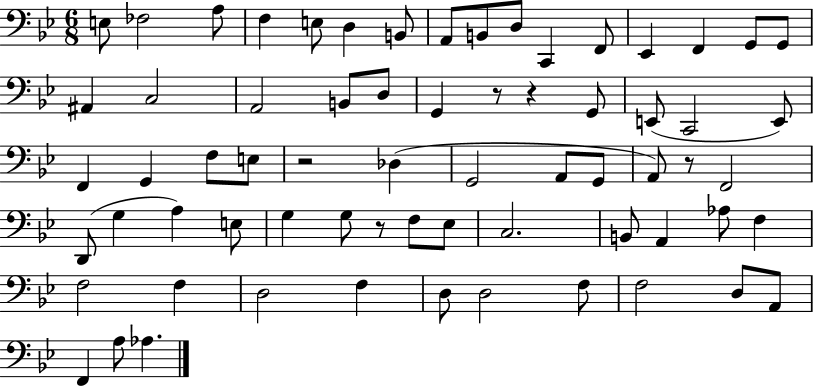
E3/e Fb3/h A3/e F3/q E3/e D3/q B2/e A2/e B2/e D3/e C2/q F2/e Eb2/q F2/q G2/e G2/e A#2/q C3/h A2/h B2/e D3/e G2/q R/e R/q G2/e E2/e C2/h E2/e F2/q G2/q F3/e E3/e R/h Db3/q G2/h A2/e G2/e A2/e R/e F2/h D2/e G3/q A3/q E3/e G3/q G3/e R/e F3/e Eb3/e C3/h. B2/e A2/q Ab3/e F3/q F3/h F3/q D3/h F3/q D3/e D3/h F3/e F3/h D3/e A2/e F2/q A3/e Ab3/q.